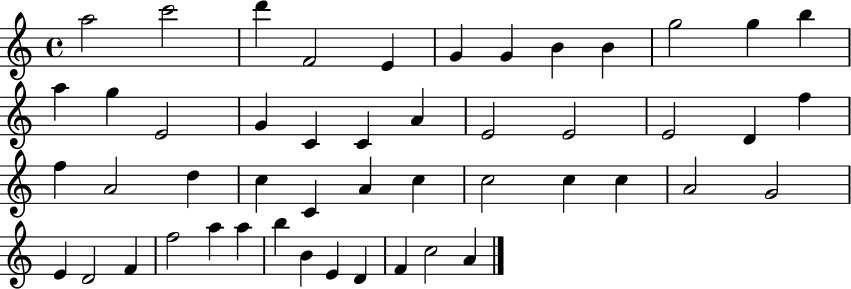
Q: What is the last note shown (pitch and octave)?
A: A4